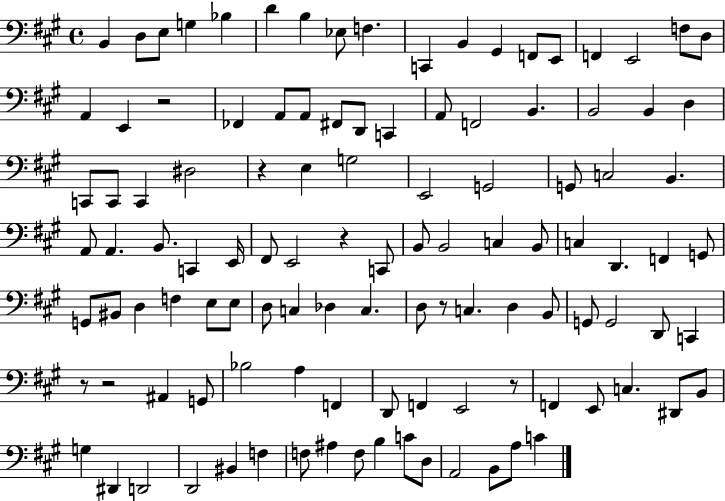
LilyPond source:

{
  \clef bass
  \time 4/4
  \defaultTimeSignature
  \key a \major
  b,4 d8 e8 g4 bes4 | d'4 b4 ees8 f4. | c,4 b,4 gis,4 f,8 e,8 | f,4 e,2 f8 d8 | \break a,4 e,4 r2 | fes,4 a,8 a,8 fis,8 d,8 c,4 | a,8 f,2 b,4. | b,2 b,4 d4 | \break c,8 c,8 c,4 dis2 | r4 e4 g2 | e,2 g,2 | g,8 c2 b,4. | \break a,8 a,4. b,8. c,4 e,16 | fis,8 e,2 r4 c,8 | b,8 b,2 c4 b,8 | c4 d,4. f,4 g,8 | \break g,8 bis,8 d4 f4 e8 e8 | d8 c4 des4 c4. | d8 r8 c4. d4 b,8 | g,8 g,2 d,8 c,4 | \break r8 r2 ais,4 g,8 | bes2 a4 f,4 | d,8 f,4 e,2 r8 | f,4 e,8 c4. dis,8 b,8 | \break g4 dis,4 d,2 | d,2 bis,4 f4 | f8 ais4 f8 b4 c'8 d8 | a,2 b,8 a8 c'4 | \break \bar "|."
}